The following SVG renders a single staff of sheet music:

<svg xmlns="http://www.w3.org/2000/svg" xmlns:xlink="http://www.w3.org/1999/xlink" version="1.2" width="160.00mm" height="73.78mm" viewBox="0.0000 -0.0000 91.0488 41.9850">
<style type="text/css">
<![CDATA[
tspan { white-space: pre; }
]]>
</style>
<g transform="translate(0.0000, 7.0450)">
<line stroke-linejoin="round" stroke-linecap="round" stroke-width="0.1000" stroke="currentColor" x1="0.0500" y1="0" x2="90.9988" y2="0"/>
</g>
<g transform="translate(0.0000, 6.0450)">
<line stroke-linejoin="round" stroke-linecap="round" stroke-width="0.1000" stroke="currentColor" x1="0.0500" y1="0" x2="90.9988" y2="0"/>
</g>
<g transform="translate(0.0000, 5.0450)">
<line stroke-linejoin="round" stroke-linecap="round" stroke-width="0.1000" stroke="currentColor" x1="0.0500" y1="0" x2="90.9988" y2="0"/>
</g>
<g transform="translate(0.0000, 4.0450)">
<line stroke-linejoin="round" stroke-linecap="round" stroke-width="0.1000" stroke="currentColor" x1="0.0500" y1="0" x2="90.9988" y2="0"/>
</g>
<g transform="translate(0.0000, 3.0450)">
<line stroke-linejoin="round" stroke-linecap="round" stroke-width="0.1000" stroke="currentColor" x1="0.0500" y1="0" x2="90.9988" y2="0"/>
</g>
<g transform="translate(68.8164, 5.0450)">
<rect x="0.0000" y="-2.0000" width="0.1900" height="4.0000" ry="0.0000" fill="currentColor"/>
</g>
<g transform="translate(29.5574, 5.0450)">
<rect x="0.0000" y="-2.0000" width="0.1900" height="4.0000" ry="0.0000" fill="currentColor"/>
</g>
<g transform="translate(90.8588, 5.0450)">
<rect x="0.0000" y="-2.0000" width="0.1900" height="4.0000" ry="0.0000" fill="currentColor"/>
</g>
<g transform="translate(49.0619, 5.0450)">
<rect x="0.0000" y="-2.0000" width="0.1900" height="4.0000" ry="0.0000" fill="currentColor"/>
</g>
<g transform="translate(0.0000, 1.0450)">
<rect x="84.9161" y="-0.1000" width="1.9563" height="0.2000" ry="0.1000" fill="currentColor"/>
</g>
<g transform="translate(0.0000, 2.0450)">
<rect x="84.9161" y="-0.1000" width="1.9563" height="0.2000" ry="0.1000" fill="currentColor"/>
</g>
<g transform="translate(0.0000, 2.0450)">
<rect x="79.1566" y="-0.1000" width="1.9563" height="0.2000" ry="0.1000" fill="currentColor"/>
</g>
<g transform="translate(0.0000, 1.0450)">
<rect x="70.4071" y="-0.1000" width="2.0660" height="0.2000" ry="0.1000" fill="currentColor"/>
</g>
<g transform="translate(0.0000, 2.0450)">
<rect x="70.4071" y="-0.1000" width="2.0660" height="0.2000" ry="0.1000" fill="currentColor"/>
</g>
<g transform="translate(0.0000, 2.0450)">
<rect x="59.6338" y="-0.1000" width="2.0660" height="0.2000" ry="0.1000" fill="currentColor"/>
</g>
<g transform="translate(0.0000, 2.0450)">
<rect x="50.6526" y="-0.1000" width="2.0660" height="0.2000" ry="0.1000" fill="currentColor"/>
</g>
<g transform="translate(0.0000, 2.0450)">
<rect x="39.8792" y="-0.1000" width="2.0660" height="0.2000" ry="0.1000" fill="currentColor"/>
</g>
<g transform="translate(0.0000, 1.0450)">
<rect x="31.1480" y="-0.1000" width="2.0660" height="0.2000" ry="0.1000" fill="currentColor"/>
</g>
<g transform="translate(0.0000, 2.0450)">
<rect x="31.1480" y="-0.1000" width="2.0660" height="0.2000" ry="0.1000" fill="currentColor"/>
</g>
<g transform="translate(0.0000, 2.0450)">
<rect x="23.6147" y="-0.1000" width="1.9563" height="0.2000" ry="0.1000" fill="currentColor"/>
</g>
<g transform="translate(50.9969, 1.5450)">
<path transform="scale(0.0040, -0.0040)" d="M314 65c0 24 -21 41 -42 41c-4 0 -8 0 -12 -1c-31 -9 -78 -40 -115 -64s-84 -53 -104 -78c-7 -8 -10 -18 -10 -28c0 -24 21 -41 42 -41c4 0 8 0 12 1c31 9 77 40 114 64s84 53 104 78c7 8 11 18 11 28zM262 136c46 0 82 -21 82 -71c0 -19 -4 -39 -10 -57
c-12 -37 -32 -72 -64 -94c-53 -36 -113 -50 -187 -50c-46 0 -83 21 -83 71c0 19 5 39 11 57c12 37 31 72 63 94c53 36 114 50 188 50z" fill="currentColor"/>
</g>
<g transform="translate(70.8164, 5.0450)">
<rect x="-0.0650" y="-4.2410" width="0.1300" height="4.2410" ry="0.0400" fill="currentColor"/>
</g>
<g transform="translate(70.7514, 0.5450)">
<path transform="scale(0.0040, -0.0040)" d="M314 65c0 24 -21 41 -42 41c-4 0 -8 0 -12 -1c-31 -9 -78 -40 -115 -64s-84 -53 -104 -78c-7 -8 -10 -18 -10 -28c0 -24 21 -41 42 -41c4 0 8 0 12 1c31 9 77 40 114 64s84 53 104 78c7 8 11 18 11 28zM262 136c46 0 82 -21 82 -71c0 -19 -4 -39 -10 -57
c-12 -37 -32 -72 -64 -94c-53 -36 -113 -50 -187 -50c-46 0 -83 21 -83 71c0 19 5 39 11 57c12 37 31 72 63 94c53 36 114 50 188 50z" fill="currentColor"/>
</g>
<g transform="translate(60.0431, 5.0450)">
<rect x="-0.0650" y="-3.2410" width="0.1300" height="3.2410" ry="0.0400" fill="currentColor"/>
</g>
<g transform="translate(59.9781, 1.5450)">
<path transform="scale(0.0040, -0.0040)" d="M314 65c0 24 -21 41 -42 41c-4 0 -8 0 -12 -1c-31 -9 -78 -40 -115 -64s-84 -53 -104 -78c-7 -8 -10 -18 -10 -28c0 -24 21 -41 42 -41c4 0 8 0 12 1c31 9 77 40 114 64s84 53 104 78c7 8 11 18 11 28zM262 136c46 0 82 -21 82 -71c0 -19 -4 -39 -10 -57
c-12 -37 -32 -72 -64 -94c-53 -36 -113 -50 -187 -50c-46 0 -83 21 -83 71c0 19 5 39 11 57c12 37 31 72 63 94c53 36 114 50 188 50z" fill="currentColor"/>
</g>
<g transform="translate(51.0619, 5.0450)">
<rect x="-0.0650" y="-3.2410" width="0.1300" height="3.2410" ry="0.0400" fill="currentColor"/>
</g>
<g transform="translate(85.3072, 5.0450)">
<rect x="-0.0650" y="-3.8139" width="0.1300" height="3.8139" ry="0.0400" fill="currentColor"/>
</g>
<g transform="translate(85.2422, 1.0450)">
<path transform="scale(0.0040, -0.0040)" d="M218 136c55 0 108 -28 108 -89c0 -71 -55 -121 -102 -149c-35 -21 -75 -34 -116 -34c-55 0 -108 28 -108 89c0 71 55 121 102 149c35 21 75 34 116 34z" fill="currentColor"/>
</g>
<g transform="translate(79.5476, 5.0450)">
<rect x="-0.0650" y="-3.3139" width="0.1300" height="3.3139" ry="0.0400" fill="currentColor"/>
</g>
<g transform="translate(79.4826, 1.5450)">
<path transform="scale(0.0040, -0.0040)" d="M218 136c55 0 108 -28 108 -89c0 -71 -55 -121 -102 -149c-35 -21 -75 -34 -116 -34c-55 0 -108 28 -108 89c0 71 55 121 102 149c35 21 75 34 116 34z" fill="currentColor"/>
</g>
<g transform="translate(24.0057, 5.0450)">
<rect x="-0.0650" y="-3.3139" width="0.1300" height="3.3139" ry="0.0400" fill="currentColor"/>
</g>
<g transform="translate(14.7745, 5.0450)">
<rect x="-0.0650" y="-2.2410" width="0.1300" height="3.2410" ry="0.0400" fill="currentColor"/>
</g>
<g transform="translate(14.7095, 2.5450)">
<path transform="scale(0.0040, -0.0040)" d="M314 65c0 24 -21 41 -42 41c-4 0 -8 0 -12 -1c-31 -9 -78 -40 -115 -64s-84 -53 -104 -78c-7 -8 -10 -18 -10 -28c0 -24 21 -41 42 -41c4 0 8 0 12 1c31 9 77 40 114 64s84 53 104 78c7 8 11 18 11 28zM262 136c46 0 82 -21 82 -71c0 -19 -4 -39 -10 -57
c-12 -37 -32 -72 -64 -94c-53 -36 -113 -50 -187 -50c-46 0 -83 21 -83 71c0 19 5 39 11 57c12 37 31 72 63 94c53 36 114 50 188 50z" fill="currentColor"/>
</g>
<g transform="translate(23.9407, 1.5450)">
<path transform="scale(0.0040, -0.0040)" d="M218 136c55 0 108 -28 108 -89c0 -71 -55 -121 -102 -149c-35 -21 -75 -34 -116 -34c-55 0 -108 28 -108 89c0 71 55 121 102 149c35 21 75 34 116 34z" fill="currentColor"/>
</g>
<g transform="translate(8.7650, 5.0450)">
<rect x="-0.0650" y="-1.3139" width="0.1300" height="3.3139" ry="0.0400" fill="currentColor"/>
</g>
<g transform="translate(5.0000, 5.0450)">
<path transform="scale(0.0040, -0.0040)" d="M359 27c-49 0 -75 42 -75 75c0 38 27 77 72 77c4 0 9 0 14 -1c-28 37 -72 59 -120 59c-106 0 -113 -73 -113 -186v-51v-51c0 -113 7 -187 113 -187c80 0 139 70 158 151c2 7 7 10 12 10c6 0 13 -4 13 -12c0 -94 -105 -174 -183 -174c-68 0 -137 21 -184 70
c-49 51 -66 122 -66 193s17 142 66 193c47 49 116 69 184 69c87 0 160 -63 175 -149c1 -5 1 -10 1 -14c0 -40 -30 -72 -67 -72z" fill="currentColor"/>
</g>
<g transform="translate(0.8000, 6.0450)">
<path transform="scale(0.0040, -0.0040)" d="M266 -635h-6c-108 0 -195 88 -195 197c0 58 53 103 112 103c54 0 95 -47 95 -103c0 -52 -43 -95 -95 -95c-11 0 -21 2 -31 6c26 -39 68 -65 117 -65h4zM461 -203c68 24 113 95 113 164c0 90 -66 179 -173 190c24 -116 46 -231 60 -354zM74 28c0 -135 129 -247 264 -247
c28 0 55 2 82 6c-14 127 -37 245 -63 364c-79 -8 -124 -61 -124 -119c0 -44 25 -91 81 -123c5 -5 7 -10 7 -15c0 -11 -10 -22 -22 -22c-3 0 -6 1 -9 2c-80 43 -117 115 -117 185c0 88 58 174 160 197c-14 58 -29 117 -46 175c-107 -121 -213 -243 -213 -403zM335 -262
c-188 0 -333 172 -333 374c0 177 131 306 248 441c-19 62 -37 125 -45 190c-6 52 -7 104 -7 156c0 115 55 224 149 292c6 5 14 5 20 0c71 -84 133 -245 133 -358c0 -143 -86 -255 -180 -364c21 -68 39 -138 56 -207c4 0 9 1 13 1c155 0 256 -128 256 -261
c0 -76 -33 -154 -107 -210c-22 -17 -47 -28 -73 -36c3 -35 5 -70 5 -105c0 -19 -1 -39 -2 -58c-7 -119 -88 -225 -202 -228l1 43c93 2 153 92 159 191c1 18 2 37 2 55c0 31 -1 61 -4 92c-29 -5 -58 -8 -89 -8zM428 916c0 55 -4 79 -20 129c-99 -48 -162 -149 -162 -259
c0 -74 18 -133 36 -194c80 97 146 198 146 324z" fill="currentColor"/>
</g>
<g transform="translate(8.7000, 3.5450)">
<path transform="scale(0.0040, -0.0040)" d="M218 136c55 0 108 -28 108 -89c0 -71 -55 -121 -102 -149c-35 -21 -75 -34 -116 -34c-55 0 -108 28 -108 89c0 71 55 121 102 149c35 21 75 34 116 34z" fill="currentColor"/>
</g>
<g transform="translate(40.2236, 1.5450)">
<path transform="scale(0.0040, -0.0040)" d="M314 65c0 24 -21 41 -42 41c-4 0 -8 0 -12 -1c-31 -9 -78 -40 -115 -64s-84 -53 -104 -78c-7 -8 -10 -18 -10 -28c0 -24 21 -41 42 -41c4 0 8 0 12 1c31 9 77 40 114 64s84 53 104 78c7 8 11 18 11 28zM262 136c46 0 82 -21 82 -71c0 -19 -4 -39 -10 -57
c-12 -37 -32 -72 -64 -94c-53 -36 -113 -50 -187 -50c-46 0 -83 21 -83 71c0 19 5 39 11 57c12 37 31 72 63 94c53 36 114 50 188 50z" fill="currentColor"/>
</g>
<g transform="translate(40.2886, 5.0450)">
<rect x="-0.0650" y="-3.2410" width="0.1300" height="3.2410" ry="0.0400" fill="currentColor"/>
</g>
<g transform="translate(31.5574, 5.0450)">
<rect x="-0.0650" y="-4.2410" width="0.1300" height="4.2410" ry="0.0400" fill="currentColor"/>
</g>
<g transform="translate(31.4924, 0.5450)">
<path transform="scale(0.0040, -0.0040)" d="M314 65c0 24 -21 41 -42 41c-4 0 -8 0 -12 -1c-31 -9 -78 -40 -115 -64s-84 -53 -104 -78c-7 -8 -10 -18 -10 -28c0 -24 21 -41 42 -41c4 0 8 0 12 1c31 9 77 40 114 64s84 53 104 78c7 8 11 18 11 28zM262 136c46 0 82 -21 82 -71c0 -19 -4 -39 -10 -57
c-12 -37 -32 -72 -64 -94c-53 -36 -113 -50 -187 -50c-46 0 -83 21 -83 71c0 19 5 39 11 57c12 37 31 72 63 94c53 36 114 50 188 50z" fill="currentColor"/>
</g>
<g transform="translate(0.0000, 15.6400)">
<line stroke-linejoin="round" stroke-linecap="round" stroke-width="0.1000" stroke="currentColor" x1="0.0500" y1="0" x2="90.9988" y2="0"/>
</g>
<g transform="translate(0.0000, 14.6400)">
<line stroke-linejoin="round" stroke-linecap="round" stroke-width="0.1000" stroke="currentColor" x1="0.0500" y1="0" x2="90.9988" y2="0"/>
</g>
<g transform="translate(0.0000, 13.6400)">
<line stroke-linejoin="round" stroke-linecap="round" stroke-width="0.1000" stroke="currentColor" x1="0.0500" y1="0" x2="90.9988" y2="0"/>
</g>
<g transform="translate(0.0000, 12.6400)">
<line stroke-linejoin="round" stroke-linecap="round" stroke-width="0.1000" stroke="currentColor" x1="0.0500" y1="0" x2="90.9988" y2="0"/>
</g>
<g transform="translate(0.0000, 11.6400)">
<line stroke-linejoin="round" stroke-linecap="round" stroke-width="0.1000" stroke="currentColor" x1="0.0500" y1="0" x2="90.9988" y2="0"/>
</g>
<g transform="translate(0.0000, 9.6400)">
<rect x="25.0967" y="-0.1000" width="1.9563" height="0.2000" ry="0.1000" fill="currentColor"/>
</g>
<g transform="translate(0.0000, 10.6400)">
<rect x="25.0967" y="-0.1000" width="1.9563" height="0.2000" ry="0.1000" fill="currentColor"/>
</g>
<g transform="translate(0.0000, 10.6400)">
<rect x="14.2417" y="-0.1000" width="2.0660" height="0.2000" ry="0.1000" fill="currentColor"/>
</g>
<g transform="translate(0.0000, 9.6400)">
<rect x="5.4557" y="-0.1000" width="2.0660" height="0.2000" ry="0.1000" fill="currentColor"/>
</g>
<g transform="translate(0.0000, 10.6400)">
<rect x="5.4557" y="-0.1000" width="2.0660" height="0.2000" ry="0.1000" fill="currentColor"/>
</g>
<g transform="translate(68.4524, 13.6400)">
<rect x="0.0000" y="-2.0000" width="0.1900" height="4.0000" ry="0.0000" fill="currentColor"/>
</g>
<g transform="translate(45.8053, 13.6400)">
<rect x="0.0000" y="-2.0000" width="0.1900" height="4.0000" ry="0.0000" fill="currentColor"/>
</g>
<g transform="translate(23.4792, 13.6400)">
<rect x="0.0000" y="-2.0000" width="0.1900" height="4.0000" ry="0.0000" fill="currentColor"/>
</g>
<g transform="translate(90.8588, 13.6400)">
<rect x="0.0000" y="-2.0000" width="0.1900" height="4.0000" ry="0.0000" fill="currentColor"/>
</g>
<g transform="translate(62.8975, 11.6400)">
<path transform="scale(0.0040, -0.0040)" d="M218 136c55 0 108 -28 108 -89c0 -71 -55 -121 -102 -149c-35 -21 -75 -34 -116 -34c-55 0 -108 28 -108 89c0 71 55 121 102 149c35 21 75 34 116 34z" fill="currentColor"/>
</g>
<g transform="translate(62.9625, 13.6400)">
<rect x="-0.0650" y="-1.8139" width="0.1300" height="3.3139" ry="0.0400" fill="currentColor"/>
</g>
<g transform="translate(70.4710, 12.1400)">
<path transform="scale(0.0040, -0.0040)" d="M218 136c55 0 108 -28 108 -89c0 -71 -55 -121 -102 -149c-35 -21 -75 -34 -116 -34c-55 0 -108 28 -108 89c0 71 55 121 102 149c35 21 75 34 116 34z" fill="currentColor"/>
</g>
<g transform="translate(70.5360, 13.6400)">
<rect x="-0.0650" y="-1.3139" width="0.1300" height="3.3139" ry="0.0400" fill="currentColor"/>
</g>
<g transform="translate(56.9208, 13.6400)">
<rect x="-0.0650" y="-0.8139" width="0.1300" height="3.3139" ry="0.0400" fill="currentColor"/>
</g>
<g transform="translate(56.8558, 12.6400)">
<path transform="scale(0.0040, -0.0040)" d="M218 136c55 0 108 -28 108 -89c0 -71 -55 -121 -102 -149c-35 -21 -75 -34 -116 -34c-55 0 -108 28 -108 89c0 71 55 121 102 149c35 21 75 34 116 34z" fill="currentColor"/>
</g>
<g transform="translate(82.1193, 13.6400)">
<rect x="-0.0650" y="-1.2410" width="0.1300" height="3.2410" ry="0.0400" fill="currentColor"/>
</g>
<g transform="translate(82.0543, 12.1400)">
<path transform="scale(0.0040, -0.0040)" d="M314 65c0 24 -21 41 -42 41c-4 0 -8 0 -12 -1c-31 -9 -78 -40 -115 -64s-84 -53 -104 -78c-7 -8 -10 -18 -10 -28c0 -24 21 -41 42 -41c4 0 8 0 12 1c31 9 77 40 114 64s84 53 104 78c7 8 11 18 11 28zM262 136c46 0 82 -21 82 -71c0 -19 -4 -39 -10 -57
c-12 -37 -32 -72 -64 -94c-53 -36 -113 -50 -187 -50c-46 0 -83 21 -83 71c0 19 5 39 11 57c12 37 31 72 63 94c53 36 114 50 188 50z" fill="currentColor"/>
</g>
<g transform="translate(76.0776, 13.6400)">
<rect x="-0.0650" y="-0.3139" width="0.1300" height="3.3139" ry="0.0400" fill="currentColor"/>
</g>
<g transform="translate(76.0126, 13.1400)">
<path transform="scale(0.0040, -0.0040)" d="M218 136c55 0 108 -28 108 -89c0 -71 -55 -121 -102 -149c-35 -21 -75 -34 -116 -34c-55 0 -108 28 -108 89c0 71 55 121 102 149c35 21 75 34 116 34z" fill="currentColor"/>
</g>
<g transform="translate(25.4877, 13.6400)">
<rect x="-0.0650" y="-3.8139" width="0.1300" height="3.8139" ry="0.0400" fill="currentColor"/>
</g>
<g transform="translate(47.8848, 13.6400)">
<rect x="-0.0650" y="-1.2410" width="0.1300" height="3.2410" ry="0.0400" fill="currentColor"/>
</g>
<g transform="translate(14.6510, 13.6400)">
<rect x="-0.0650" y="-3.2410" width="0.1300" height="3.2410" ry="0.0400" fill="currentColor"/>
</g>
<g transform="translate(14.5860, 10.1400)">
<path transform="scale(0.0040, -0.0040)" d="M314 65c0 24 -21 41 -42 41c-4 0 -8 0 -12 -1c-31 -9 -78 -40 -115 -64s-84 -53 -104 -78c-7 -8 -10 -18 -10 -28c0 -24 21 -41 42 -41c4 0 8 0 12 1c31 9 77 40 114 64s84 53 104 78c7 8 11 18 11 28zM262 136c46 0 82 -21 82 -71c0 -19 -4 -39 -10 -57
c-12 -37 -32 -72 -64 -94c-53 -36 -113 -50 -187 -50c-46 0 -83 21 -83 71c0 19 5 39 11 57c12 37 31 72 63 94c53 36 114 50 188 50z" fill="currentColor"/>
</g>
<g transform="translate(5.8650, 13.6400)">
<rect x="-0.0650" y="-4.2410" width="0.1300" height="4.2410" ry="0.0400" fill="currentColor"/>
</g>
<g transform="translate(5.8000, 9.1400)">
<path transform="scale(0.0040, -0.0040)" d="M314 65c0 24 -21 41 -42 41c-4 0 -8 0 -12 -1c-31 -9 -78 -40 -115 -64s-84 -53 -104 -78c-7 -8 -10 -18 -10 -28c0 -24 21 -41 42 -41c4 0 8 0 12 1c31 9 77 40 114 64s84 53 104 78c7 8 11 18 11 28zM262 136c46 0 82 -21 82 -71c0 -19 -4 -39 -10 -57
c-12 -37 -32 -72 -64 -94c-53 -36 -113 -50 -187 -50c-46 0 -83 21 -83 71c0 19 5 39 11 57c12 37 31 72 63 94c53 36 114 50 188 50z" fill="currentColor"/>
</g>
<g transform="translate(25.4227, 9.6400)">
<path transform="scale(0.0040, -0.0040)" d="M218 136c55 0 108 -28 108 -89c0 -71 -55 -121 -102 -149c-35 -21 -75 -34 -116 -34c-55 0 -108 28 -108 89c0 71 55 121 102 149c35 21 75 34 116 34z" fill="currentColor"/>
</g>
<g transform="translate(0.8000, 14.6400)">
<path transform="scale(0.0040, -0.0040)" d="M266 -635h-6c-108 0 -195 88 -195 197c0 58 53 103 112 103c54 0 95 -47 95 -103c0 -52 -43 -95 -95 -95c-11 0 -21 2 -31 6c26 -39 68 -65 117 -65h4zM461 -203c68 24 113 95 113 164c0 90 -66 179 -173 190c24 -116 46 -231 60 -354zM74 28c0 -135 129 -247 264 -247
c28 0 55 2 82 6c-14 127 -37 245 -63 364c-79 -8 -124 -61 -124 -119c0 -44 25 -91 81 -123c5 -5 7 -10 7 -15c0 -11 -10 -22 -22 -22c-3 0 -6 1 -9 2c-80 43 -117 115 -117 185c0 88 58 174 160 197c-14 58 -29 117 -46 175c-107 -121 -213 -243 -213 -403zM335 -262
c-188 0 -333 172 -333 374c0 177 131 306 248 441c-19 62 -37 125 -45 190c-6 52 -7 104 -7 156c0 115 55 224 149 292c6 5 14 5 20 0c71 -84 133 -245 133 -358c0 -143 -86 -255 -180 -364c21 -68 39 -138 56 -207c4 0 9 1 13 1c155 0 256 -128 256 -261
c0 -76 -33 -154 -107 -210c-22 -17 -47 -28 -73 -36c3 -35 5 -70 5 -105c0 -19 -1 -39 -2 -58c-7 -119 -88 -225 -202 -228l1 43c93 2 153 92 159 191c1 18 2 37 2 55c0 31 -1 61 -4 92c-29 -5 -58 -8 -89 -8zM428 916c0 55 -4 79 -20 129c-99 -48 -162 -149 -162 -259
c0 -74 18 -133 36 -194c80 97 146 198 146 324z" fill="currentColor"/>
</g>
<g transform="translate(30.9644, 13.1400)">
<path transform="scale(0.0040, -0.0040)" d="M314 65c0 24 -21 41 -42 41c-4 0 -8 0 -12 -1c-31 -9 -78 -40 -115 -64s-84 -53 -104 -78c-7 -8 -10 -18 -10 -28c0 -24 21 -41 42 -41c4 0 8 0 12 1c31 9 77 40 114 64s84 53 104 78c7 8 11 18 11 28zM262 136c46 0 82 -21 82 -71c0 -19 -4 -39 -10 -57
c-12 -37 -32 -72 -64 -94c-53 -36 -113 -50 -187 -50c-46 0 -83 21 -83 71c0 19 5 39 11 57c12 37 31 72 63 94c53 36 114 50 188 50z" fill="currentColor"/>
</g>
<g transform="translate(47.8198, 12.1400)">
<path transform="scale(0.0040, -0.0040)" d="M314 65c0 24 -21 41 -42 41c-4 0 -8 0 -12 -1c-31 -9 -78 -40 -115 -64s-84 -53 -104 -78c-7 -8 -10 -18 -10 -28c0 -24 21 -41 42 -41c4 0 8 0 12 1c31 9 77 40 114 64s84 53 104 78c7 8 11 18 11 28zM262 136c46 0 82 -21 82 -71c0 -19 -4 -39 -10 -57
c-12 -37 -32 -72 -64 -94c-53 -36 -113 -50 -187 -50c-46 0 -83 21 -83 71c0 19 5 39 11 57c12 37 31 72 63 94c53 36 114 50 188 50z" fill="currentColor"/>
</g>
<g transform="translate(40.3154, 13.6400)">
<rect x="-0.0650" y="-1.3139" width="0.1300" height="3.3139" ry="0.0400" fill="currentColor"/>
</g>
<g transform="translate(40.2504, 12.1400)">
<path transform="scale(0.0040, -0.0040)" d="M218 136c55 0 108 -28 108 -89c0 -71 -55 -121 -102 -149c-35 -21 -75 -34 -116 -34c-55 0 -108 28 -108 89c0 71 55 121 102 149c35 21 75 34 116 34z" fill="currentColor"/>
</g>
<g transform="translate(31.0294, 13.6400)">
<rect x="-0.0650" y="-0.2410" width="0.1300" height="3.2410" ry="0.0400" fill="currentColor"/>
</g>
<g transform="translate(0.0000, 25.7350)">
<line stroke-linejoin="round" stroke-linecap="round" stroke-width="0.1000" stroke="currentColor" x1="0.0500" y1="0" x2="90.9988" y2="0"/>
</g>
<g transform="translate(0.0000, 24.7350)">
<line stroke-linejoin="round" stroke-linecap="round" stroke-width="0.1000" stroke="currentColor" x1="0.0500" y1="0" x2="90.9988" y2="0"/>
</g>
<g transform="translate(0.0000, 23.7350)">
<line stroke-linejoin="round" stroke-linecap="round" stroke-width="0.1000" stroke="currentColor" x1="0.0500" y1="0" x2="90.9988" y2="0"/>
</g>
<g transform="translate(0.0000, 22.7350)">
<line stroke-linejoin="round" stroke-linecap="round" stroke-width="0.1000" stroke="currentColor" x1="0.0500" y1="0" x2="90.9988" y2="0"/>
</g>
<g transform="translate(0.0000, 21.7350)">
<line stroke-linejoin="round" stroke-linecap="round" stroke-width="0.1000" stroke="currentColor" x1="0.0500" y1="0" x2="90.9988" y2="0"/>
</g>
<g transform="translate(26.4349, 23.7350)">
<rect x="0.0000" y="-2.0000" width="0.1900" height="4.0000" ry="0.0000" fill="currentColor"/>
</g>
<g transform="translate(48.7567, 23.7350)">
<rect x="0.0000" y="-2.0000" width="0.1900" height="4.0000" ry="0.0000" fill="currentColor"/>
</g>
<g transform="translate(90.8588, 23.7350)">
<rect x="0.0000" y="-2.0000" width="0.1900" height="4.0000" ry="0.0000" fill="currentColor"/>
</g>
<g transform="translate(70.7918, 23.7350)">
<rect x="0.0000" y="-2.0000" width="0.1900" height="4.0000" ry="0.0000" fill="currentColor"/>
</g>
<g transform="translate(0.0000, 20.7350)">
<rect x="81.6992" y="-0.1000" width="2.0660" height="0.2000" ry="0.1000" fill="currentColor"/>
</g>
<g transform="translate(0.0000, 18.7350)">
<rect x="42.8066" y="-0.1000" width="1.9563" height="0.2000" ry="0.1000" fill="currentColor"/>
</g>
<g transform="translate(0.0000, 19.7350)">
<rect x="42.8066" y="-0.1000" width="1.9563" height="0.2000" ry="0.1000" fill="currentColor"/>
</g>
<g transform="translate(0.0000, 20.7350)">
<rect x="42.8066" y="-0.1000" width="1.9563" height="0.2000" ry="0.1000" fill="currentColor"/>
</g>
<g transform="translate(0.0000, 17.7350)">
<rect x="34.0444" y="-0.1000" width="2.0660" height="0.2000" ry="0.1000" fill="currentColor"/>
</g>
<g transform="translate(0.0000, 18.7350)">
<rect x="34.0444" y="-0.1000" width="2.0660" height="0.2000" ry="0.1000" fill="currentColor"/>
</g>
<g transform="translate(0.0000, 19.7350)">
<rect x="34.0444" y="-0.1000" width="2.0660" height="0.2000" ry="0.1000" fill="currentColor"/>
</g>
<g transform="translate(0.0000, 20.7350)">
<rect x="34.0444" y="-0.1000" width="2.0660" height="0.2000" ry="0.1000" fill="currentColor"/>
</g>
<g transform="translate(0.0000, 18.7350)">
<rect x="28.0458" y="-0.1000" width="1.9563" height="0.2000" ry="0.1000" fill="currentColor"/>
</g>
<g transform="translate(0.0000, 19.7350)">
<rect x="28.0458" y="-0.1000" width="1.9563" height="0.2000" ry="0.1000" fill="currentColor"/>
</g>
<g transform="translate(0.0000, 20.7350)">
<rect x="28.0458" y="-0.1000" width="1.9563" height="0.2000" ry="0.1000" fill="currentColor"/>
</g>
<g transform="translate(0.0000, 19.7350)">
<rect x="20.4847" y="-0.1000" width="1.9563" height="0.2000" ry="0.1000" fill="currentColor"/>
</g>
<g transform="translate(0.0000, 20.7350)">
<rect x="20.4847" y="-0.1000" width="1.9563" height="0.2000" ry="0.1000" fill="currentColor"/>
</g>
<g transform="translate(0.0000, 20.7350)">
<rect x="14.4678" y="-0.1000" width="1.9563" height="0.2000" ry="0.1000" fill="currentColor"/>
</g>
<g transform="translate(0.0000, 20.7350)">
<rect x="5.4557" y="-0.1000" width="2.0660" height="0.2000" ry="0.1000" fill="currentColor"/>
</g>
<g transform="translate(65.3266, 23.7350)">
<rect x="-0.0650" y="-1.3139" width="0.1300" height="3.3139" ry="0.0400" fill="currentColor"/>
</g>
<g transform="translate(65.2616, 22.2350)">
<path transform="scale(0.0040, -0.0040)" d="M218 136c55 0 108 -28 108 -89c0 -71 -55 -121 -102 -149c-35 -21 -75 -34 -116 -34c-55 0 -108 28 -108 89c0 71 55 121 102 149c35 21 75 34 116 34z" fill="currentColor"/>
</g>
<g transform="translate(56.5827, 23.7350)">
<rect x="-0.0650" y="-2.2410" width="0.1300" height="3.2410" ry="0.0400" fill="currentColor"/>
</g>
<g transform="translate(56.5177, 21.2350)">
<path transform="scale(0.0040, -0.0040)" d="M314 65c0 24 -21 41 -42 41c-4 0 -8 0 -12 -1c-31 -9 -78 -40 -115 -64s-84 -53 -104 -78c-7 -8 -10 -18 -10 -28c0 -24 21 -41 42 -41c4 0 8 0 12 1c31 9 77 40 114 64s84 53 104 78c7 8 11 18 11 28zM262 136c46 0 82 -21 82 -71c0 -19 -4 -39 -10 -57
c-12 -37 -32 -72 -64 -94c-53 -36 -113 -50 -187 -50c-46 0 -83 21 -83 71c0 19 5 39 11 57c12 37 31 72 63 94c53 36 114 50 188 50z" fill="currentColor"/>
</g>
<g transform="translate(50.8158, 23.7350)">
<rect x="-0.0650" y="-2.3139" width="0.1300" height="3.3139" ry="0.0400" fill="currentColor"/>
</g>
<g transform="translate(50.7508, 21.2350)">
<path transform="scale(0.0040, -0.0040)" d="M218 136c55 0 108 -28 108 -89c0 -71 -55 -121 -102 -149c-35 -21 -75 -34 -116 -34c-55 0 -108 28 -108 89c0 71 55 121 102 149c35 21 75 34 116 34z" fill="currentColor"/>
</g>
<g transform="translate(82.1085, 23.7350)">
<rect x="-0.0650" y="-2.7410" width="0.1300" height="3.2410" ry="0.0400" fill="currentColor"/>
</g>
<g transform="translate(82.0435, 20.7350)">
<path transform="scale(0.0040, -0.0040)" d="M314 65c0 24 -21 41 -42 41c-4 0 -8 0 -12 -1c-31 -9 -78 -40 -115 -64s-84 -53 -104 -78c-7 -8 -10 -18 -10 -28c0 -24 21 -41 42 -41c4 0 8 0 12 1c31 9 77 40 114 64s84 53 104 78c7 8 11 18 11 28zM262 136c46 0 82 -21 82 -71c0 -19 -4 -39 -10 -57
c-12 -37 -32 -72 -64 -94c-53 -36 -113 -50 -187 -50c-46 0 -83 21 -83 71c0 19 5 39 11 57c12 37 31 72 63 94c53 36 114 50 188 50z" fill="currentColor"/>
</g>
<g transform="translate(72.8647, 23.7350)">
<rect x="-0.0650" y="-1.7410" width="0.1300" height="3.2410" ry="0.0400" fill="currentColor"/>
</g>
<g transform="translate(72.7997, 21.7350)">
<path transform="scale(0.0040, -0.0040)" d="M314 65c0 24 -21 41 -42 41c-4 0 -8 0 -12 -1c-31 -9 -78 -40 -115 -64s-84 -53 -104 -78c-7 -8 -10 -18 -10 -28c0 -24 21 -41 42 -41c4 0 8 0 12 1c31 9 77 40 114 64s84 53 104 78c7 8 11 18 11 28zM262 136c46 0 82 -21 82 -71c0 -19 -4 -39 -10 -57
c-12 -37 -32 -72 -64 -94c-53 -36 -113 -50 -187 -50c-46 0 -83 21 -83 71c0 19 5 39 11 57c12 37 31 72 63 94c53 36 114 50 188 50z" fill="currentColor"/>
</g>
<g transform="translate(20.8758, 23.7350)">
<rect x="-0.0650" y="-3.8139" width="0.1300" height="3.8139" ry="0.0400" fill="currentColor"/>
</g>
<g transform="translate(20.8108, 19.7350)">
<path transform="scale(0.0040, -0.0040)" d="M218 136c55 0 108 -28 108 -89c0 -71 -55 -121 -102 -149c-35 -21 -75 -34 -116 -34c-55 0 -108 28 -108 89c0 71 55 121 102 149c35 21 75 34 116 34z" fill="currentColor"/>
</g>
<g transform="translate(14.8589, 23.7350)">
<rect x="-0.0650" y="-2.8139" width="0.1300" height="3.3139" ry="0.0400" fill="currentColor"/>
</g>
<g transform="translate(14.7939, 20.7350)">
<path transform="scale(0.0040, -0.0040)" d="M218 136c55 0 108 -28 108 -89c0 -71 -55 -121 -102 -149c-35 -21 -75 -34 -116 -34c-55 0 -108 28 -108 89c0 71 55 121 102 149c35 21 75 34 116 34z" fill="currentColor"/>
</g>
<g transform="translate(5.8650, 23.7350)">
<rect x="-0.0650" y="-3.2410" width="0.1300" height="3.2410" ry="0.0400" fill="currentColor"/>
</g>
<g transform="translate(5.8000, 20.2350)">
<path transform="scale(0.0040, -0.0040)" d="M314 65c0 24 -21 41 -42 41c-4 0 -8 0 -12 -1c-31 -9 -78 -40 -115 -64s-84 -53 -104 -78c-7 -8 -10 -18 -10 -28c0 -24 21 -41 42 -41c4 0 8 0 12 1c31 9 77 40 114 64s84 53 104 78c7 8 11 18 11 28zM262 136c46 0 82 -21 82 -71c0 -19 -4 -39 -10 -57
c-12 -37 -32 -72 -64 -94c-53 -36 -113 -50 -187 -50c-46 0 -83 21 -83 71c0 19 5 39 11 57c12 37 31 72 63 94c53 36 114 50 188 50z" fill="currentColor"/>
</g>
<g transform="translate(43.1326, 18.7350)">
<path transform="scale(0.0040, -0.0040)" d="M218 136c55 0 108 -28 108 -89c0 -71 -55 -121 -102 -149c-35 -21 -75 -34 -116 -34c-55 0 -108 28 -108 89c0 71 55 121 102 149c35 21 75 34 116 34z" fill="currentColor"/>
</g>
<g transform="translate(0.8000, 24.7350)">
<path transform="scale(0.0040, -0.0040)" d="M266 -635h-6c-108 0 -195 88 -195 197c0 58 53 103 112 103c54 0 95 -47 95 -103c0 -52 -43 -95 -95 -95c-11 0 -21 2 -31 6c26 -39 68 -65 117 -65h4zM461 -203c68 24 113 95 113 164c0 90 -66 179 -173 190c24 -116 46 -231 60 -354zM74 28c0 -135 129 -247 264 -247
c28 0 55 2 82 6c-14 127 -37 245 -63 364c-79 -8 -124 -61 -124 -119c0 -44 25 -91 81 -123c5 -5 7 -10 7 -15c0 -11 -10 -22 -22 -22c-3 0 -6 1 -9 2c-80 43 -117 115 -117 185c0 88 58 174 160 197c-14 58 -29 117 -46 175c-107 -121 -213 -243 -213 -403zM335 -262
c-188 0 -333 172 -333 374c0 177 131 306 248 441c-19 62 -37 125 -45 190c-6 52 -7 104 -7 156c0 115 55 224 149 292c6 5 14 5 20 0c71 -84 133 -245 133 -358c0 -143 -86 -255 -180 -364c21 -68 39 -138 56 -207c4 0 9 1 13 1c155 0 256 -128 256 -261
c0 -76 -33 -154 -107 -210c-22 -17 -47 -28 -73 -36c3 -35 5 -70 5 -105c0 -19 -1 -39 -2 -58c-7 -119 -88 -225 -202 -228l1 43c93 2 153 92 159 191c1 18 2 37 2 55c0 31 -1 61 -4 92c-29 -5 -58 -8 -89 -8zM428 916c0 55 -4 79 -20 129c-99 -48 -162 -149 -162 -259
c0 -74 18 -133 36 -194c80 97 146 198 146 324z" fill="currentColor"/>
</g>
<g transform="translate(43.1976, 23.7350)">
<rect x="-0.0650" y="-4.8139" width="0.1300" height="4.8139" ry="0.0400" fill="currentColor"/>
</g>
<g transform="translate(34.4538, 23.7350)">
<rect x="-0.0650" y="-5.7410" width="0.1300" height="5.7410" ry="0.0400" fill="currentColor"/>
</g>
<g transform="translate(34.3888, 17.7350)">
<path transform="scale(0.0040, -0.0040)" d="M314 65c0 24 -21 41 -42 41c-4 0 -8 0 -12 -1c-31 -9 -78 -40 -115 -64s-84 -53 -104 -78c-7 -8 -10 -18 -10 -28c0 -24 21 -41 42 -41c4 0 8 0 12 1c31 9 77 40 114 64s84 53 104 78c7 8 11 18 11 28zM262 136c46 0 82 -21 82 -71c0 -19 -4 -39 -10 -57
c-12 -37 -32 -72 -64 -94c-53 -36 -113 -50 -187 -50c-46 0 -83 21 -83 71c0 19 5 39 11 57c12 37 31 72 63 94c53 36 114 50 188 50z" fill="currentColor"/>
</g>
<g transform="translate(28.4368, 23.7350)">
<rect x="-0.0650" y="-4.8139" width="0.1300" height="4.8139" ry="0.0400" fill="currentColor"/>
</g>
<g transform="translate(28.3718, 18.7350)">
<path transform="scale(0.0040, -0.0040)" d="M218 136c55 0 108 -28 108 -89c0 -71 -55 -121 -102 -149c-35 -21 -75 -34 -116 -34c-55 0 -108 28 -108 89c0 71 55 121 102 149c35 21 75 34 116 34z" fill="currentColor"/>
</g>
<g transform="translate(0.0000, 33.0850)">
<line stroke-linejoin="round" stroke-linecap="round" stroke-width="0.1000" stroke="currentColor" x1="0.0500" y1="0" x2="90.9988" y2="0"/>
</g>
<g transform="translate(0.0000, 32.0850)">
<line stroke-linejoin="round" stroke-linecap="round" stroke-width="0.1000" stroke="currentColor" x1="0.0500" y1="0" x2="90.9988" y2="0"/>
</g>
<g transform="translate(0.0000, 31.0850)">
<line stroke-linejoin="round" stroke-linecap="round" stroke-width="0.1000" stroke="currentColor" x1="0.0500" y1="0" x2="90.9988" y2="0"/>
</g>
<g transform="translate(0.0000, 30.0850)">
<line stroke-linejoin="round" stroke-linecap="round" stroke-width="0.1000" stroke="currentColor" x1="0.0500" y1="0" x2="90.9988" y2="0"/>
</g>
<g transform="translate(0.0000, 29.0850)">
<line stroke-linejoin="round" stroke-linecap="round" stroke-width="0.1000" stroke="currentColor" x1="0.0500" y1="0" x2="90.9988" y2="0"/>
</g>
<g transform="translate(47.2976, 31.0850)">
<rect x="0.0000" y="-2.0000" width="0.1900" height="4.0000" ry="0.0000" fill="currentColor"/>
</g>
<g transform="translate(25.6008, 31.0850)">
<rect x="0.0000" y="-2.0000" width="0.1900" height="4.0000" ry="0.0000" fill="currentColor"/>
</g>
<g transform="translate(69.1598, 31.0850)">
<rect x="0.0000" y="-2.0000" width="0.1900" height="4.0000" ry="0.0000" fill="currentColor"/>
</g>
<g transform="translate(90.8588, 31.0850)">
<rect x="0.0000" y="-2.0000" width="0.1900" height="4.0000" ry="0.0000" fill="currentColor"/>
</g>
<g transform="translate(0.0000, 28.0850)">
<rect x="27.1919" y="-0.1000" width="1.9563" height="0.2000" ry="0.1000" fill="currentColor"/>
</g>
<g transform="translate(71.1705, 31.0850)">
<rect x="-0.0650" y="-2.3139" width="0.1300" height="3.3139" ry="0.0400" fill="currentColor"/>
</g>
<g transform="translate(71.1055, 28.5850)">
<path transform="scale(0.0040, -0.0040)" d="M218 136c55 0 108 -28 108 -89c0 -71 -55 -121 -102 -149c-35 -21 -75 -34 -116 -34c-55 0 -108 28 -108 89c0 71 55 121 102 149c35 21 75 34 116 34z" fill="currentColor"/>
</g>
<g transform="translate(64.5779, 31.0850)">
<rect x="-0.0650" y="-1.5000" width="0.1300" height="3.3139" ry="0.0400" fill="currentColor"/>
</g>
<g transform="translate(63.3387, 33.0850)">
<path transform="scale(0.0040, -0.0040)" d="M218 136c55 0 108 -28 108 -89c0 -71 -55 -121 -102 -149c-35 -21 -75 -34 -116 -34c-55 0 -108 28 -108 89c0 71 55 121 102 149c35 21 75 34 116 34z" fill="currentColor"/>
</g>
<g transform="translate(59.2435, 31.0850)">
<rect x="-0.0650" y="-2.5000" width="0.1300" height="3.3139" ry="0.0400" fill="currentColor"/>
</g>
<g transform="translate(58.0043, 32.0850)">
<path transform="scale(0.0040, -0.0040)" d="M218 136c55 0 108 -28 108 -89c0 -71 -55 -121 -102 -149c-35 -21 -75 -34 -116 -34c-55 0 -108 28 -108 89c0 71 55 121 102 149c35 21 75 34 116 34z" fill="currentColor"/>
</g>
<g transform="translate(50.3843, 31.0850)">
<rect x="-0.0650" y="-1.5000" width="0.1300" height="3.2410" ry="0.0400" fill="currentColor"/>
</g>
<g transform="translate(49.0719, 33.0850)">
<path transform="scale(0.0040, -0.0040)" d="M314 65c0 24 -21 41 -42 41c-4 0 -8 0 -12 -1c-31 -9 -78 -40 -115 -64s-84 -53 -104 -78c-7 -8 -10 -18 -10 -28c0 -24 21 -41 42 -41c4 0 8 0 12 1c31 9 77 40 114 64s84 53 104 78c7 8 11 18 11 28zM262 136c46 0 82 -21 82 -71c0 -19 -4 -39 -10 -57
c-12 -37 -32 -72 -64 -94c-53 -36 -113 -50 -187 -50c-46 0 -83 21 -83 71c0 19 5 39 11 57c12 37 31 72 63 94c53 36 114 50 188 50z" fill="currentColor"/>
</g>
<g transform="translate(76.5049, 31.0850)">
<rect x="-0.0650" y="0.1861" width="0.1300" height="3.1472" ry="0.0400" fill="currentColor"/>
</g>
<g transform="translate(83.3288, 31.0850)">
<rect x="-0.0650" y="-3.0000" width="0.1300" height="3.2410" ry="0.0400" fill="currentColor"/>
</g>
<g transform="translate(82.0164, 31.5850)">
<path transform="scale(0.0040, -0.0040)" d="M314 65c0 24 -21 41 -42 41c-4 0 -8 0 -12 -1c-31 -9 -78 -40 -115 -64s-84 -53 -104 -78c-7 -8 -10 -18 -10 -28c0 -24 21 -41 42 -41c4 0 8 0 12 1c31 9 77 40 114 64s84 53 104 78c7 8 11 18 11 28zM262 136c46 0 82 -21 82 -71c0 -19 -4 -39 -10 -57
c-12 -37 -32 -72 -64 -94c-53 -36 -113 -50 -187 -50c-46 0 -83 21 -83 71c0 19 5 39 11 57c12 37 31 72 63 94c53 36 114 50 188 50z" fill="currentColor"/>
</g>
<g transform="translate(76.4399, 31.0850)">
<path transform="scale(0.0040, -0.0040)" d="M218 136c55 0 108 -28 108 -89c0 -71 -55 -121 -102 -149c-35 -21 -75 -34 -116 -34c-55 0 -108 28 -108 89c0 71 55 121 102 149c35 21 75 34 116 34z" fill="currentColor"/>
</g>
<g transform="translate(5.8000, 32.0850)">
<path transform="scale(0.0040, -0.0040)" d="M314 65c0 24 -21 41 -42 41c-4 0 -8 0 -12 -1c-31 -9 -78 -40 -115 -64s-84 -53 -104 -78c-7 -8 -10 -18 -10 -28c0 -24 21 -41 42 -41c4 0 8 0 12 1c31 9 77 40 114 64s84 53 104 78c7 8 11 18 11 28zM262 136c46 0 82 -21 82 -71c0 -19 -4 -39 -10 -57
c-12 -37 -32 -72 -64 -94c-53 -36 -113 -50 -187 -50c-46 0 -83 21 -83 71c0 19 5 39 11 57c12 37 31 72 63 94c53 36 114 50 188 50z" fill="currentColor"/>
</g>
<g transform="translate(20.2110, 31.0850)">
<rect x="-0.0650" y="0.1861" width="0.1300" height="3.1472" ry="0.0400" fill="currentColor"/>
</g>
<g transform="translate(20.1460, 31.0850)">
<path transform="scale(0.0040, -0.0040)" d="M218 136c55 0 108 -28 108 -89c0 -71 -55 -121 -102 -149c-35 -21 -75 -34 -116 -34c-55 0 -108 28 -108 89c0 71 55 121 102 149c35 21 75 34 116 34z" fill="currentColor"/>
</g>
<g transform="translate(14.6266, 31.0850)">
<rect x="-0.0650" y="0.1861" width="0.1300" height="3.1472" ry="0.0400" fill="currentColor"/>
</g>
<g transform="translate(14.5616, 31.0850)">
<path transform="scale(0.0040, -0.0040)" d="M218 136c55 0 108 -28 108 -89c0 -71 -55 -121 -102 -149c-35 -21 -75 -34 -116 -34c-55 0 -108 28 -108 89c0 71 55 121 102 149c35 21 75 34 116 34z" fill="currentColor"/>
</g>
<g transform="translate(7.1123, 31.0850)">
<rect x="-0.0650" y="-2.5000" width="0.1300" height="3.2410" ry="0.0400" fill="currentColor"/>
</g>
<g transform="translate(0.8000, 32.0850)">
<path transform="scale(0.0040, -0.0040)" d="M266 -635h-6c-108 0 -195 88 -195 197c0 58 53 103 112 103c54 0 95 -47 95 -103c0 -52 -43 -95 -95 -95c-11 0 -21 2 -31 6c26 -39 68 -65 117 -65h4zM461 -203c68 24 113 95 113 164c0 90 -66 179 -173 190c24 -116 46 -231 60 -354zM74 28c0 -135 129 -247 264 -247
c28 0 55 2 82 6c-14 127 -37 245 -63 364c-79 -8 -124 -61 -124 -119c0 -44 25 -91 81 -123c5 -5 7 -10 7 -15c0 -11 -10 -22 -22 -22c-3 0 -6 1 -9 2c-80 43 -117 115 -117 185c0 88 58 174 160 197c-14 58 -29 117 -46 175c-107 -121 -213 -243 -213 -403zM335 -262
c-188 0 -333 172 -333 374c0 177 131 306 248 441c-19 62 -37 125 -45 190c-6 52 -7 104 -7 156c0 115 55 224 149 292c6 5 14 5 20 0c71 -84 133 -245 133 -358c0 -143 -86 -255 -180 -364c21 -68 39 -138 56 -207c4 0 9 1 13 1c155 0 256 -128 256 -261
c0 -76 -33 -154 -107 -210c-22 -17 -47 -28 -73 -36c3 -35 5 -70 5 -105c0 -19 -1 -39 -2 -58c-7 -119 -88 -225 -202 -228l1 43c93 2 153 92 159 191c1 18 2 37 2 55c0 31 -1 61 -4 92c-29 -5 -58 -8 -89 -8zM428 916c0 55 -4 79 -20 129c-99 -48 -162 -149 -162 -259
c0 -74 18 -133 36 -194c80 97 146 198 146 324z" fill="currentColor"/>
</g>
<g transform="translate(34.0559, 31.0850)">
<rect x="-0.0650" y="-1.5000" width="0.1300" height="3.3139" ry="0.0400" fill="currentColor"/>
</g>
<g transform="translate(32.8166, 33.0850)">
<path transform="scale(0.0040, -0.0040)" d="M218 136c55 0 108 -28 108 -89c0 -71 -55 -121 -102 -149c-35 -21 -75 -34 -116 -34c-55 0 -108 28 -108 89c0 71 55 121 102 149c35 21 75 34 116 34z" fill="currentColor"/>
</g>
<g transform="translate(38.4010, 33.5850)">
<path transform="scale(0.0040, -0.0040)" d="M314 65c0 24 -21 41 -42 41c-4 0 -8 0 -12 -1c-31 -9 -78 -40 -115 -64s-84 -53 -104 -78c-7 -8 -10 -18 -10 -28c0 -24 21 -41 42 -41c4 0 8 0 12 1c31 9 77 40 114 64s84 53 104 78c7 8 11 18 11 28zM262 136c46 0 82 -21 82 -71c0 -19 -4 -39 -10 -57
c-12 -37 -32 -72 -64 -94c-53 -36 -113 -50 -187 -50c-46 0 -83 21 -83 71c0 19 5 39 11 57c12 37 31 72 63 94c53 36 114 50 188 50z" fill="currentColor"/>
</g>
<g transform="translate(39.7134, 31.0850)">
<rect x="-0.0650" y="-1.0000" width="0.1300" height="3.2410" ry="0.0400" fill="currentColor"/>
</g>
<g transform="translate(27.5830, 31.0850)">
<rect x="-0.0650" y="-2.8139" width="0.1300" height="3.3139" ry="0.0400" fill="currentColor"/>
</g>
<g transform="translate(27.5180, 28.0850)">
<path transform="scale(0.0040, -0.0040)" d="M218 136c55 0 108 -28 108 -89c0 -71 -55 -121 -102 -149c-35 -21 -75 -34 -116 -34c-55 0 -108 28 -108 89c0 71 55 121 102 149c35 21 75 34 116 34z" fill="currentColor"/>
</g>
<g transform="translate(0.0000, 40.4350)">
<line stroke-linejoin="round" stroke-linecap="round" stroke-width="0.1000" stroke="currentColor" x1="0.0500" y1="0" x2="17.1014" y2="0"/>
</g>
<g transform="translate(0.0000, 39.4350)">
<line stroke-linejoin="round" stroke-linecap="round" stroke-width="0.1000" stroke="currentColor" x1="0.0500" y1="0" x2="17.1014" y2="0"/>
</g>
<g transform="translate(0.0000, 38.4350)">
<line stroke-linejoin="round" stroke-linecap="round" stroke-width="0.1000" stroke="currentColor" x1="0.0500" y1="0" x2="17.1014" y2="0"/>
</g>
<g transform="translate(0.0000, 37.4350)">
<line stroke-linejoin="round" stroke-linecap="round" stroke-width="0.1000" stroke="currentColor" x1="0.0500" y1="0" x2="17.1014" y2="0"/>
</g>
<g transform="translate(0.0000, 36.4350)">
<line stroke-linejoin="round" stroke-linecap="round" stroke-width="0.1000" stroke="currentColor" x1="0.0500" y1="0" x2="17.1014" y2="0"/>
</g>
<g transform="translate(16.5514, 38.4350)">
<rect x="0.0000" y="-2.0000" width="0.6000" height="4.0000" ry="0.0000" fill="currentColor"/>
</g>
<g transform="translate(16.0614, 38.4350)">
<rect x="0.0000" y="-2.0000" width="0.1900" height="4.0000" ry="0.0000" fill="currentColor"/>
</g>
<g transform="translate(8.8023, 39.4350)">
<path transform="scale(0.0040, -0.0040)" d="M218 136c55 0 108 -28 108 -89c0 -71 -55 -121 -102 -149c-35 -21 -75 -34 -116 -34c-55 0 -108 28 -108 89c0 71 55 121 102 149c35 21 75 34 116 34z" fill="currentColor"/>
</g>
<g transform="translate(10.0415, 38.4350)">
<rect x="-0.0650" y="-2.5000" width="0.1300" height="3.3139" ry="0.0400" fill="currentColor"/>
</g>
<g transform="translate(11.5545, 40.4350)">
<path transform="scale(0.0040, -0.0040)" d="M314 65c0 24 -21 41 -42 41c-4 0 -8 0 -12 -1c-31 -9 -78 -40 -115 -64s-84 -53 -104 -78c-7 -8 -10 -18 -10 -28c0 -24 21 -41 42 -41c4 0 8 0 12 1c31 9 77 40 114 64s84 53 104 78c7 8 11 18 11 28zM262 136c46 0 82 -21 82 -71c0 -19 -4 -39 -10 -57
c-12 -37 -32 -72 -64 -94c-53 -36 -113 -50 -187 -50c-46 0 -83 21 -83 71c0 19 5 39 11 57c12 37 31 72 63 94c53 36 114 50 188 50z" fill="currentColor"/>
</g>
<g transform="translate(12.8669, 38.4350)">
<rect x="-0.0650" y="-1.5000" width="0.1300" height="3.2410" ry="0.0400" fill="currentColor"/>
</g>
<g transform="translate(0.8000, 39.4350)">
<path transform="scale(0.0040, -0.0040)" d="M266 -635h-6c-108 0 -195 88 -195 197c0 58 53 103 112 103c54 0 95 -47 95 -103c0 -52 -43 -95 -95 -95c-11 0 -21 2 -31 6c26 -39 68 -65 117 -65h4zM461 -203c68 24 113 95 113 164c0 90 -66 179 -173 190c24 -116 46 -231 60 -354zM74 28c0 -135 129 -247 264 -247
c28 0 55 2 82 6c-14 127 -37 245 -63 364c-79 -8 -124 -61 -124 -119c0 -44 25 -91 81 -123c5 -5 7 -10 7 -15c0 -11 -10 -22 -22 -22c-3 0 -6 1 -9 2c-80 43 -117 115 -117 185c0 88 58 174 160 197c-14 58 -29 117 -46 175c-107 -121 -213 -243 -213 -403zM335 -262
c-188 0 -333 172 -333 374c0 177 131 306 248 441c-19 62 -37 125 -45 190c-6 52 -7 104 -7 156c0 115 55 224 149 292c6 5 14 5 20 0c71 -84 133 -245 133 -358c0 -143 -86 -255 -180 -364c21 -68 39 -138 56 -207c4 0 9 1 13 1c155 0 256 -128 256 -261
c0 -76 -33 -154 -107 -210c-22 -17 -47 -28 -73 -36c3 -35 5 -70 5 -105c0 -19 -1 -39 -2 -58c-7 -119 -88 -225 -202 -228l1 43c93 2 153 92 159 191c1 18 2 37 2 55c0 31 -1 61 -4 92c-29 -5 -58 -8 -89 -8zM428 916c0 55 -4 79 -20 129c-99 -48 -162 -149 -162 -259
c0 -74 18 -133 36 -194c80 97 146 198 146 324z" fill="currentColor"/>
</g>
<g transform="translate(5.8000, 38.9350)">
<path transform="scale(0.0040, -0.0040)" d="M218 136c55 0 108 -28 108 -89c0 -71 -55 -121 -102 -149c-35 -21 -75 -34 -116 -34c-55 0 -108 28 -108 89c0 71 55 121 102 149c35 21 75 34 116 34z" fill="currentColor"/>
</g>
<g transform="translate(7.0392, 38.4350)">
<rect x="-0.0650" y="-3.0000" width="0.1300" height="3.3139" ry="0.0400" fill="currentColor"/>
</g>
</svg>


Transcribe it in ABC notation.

X:1
T:
M:C
L:1/8
K:C
e2 g4 b2 | d'4 b4 | b4 b4 | d'4 b2 c'2 |
d'4 b4 | c'2 c4 e2 | e4 d2 f2 | e2 c2 e4 |
b4 a2 c'2 | e'2 g'4 e'2 | g2 g4 e2 | f4 a4 |
G4 B2 B2 | a2 E2 D4 | E4 G2 E2 | g2 B2 A4 |
A2 G2 E4 |]